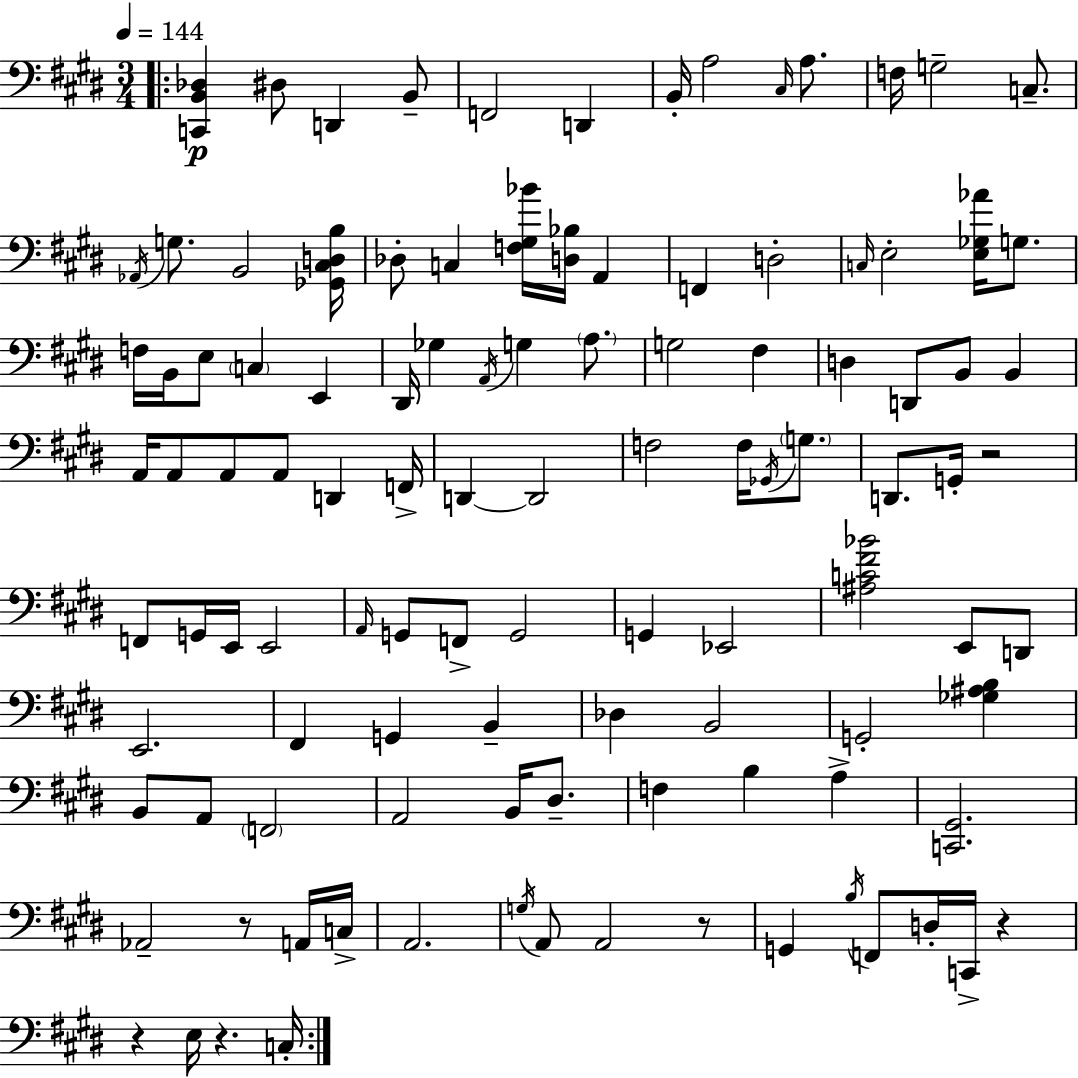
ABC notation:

X:1
T:
M:3/4
L:1/8
Q:1/4=144
K:E clef=bass
|: !p![=C,,B,,_D,]2 ^D, =D,,2 !tenuto!B,, | =F,,4 =D,,2 | .B,,/2 A,4 {C,/2} A,3/2 | =F,/2 !tenuto!=G,4 !tenuto!=C,3/2 |
{/_A,,/2} =G,3/2 B,,4 [_G,,C,=D,B,]/2 | ._D, =C,2 [=F,G,_B]/2 [=D,_B,]/2 A,,2 | =F,,2 .=D,4 | {=C,/2} .E,4 [E,_G,_A]/2 =G,3/2 |
=F,/2 B,,/2 E, =C,2 E,,2 | D,,/2 _G,2 {/A,,/2} =G,2 A,3/2 | =G,4 F,2 | =D,2 =D,, B,, B,,2 |
A,,/2 A,, A,, A,, =D,,2 !accent!=F,,/2 | =D,,2- =D,,4 | =F,4 =F,/2 {/_G,,/2} =G,3/2 | =D,,3/2 .=G,,/2 z4 |
=F,, =G,,/2 E,,/2 E,,4 | {A,,/2} =G,, !accent!=F,, =G,,4 | =G,,2 _E,,4 | [^A,=CF_B]4 E,, =D,, |
E,,6 | F,,2 =G,,2 !tenuto!B,,2 | _D,2 B,,4 | .=G,,4 [_G,^A,B,]2 |
B,, A,, =F,,4 | A,,4 B,,/2 !tenuto!D,3/2 | =F,2 B,2 !accent!A,2 | [=C,,G,,]6 |
!tenuto!_A,,4 z =A,,/2 !accent!=C,/2 | A,,6 | {/=G,/2} A,, A,,4 z | =G,,2 {/B,/2} =F,, .=D,/2 !accent!=C,,/2 z2 |
z2 E,/2 z3 .=C,/2 :|